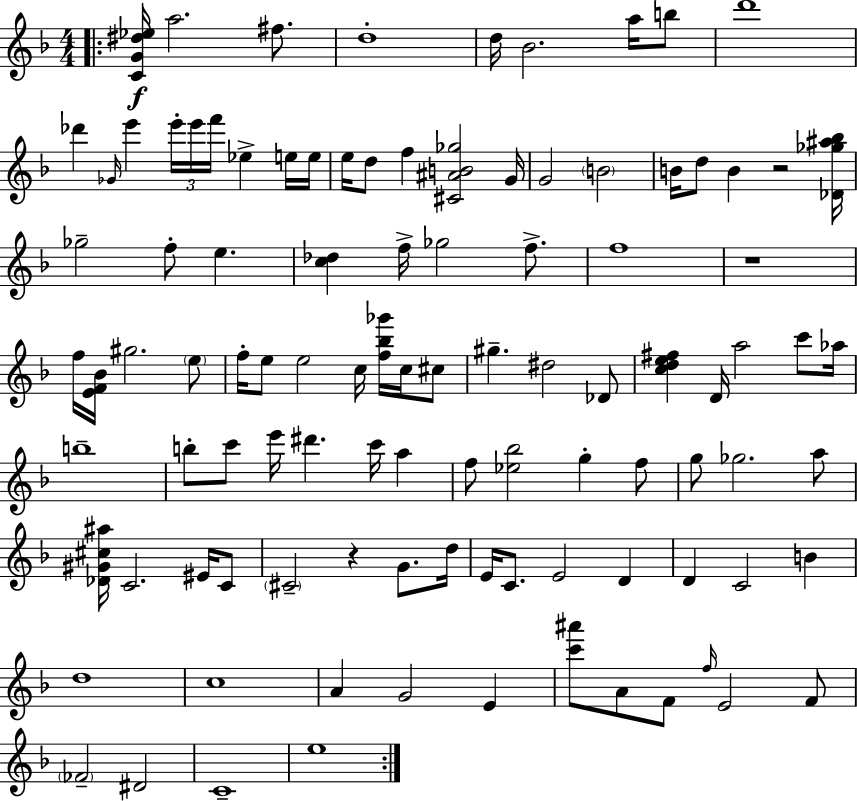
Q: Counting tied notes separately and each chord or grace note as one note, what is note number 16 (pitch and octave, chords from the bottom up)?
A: Eb5